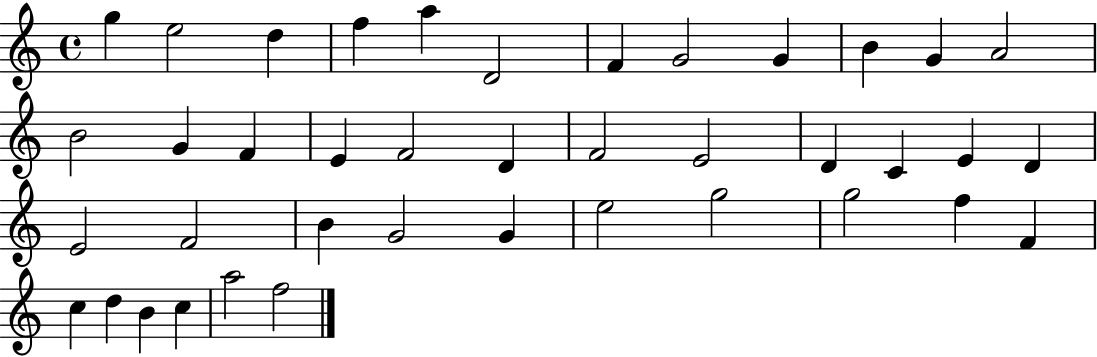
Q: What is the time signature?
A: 4/4